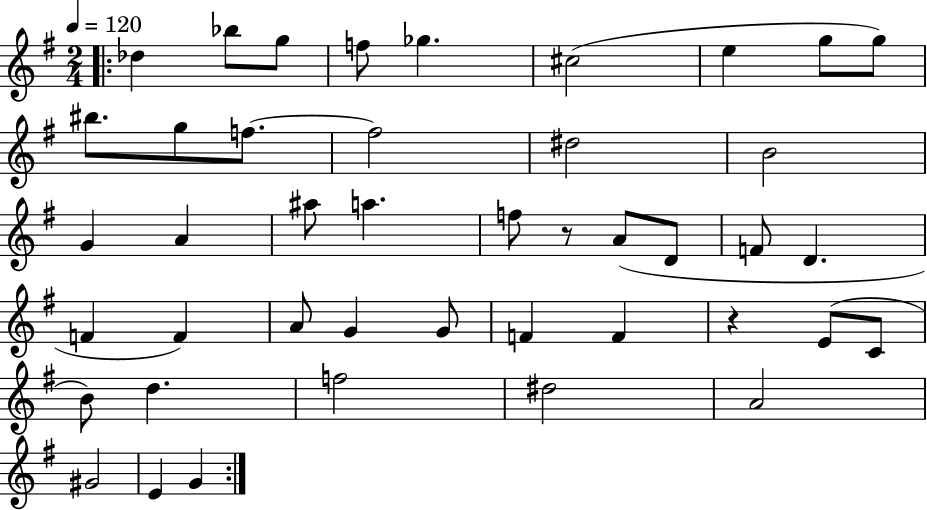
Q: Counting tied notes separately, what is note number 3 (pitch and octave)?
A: G5